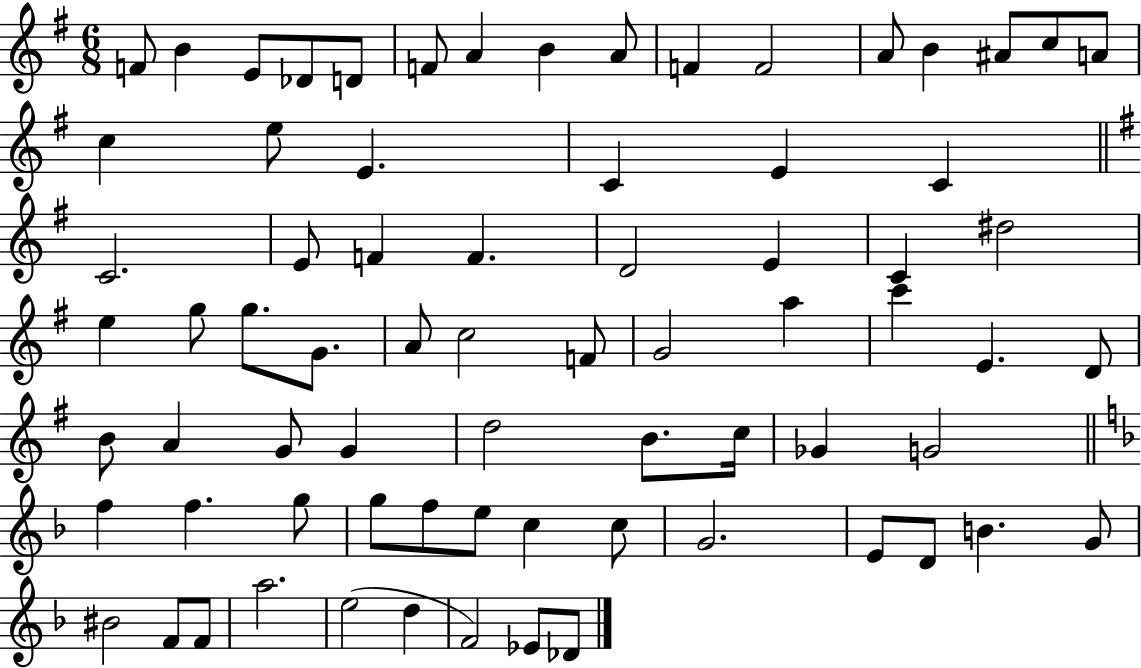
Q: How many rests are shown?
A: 0